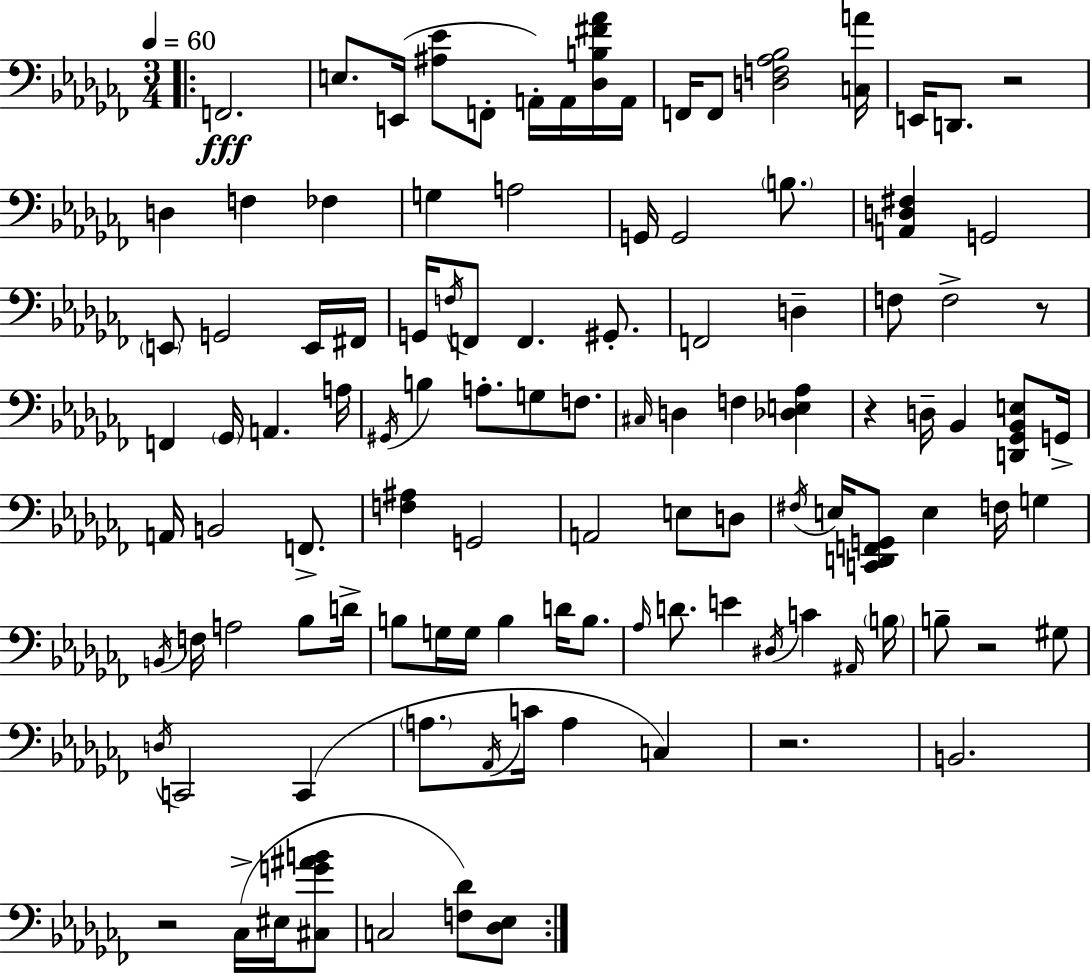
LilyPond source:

{
  \clef bass
  \numericTimeSignature
  \time 3/4
  \key aes \minor
  \tempo 4 = 60
  \repeat volta 2 { \bar ".|:" f,2.\fff | e8. e,16( <ais ees'>8 f,8-. a,16-.) a,16 <des b fis' aes'>16 a,16 | f,16 f,8 <d f aes bes>2 <c a'>16 | e,16 d,8. r2 | \break d4 f4 fes4 | g4 a2 | g,16 g,2 \parenthesize b8. | <a, d fis>4 g,2 | \break \parenthesize e,8 g,2 e,16 fis,16 | g,16 \acciaccatura { f16 } f,8 f,4. gis,8.-. | f,2 d4-- | f8 f2-> r8 | \break f,4 \parenthesize ges,16 a,4. a16 | \acciaccatura { gis,16 } b4 a8.-. g8 f8. | \grace { cis16 } d4 f4 <des e aes>4 | r4 d16-- bes,4 <d, ges, bes, e>8 g,16-> | \break a,16 b,2 f,8.-> | <f ais>4 g,2 | a,2 e8 d8 | \acciaccatura { fis16 } e16 <c, d, f, g,>8 e4 f16 g4 | \break \acciaccatura { b,16 } f16 a2 bes8 d'16-> | b8 g16 g16 b4 d'16 b8. | \grace { aes16 } d'8. e'4 \acciaccatura { dis16 } c'4 \grace { ais,16 } \parenthesize b16 | b8-- r2 gis8 | \break \acciaccatura { d16 } c,2 c,4( | \parenthesize a8. \acciaccatura { aes,16 } c'16 a4 c4) | r2. | b,2. | \break r2 ces16->( eis16 <cis g' ais' b'>8 | c2 <f des'>8) <des ees>8 | }
}